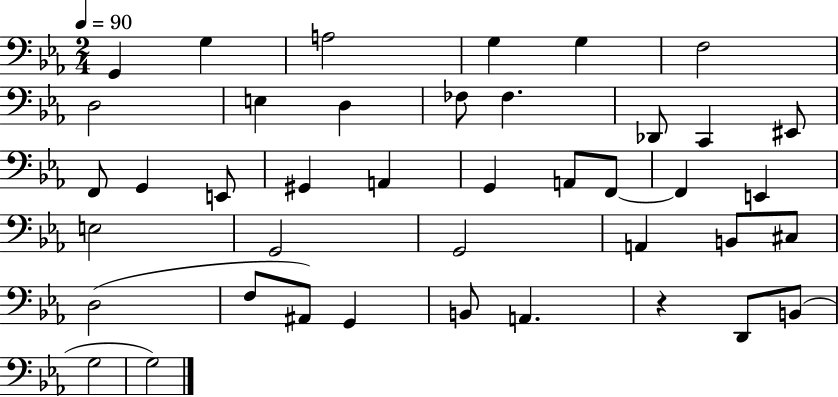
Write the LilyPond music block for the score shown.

{
  \clef bass
  \numericTimeSignature
  \time 2/4
  \key ees \major
  \tempo 4 = 90
  g,4 g4 | a2 | g4 g4 | f2 | \break d2 | e4 d4 | fes8 fes4. | des,8 c,4 eis,8 | \break f,8 g,4 e,8 | gis,4 a,4 | g,4 a,8 f,8~ | f,4 e,4 | \break e2 | g,2 | g,2 | a,4 b,8 cis8 | \break d2( | f8 ais,8) g,4 | b,8 a,4. | r4 d,8 b,8( | \break g2 | g2) | \bar "|."
}